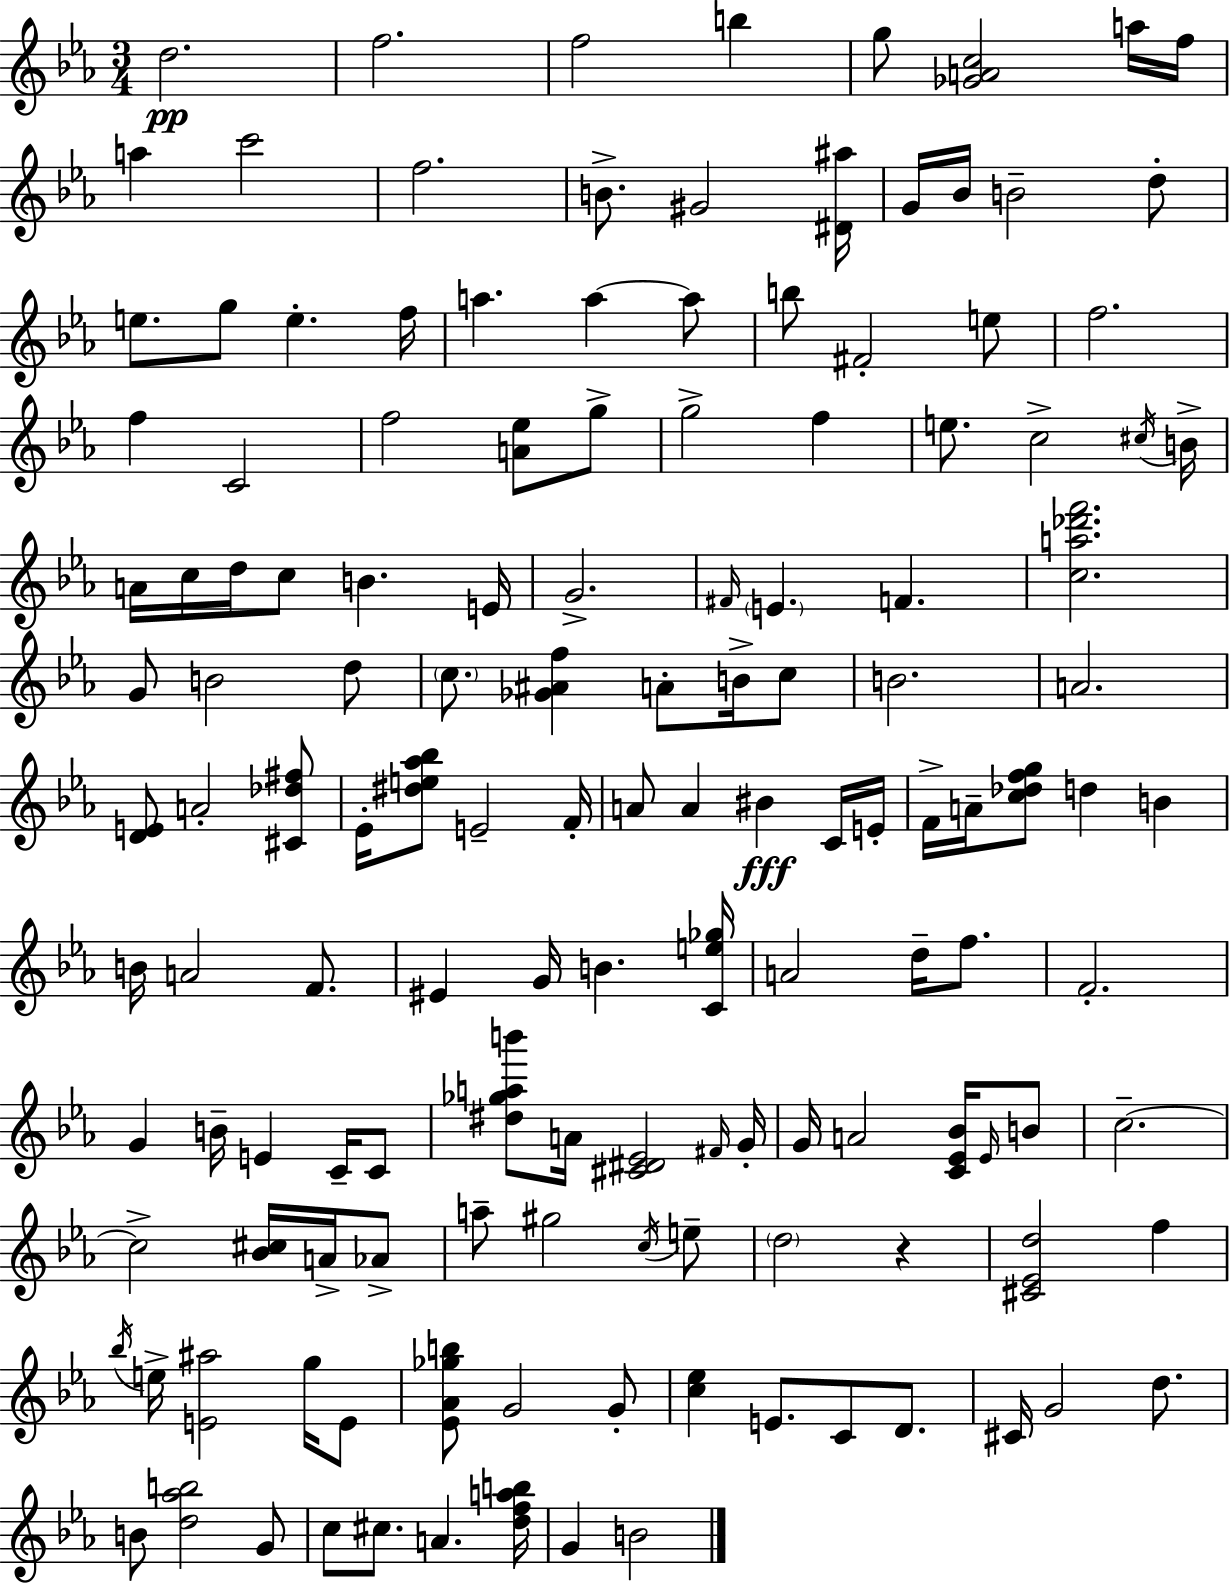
D5/h. F5/h. F5/h B5/q G5/e [Gb4,A4,C5]/h A5/s F5/s A5/q C6/h F5/h. B4/e. G#4/h [D#4,A#5]/s G4/s Bb4/s B4/h D5/e E5/e. G5/e E5/q. F5/s A5/q. A5/q A5/e B5/e F#4/h E5/e F5/h. F5/q C4/h F5/h [A4,Eb5]/e G5/e G5/h F5/q E5/e. C5/h {C#5/s} B4/s A4/s C5/s D5/s C5/e B4/q. E4/s G4/h. {F#4/s} E4/q. F4/q. [C5,A5,Db6,F6]/h. G4/e B4/h D5/e C5/e. [Gb4,A#4,F5]/q A4/e B4/s C5/e B4/h. A4/h. [D4,E4]/e A4/h [C#4,Db5,F#5]/e Eb4/s [D#5,E5,Ab5,Bb5]/e E4/h F4/s A4/e A4/q B#4/q C4/s E4/s F4/s A4/s [C5,Db5,F5,G5]/e D5/q B4/q B4/s A4/h F4/e. E#4/q G4/s B4/q. [C4,E5,Gb5]/s A4/h D5/s F5/e. F4/h. G4/q B4/s E4/q C4/s C4/e [D#5,Gb5,A5,B6]/e A4/s [C#4,D#4,Eb4]/h {F#4/s} G4/s G4/s A4/h [C4,Eb4,Bb4]/s {Eb4/s} B4/e C5/h. C5/h [Bb4,C#5]/s A4/s Ab4/e A5/e G#5/h {C5/s} E5/e D5/h R/q [C#4,Eb4,D5]/h F5/q {Bb5/s} E5/s [E4,A#5]/h G5/s E4/e [Eb4,Ab4,Gb5,B5]/e G4/h G4/e [C5,Eb5]/q E4/e. C4/e D4/e. C#4/s G4/h D5/e. B4/e [D5,Ab5,B5]/h G4/e C5/e C#5/e. A4/q. [D5,F5,A5,B5]/s G4/q B4/h